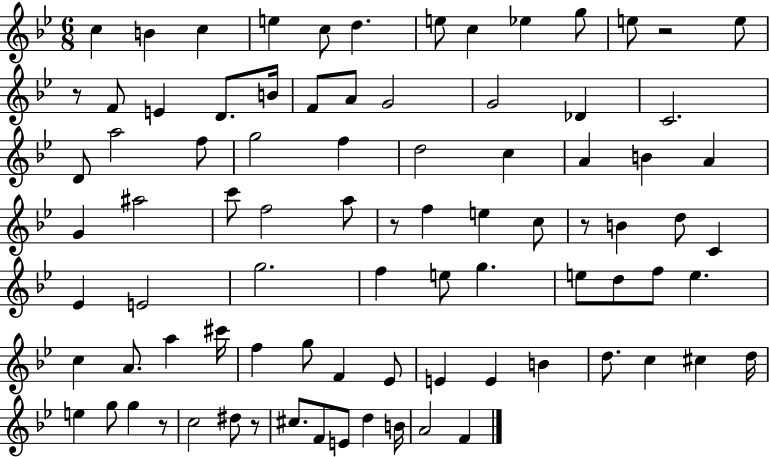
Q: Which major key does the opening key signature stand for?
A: Bb major